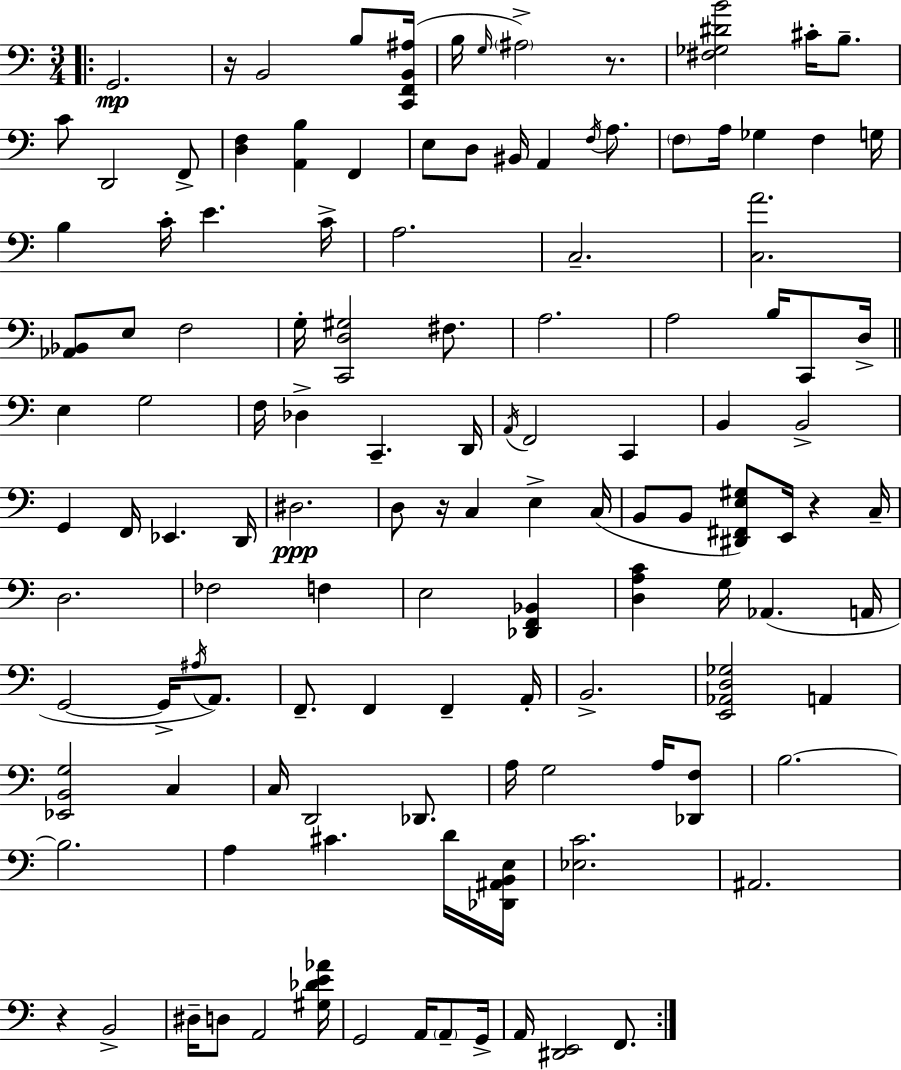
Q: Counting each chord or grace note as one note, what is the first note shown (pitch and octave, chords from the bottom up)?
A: G2